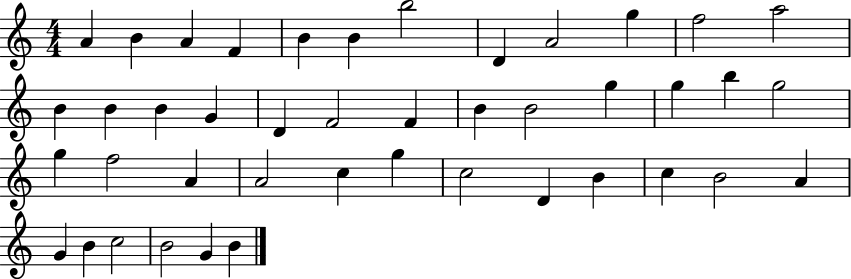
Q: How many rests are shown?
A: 0